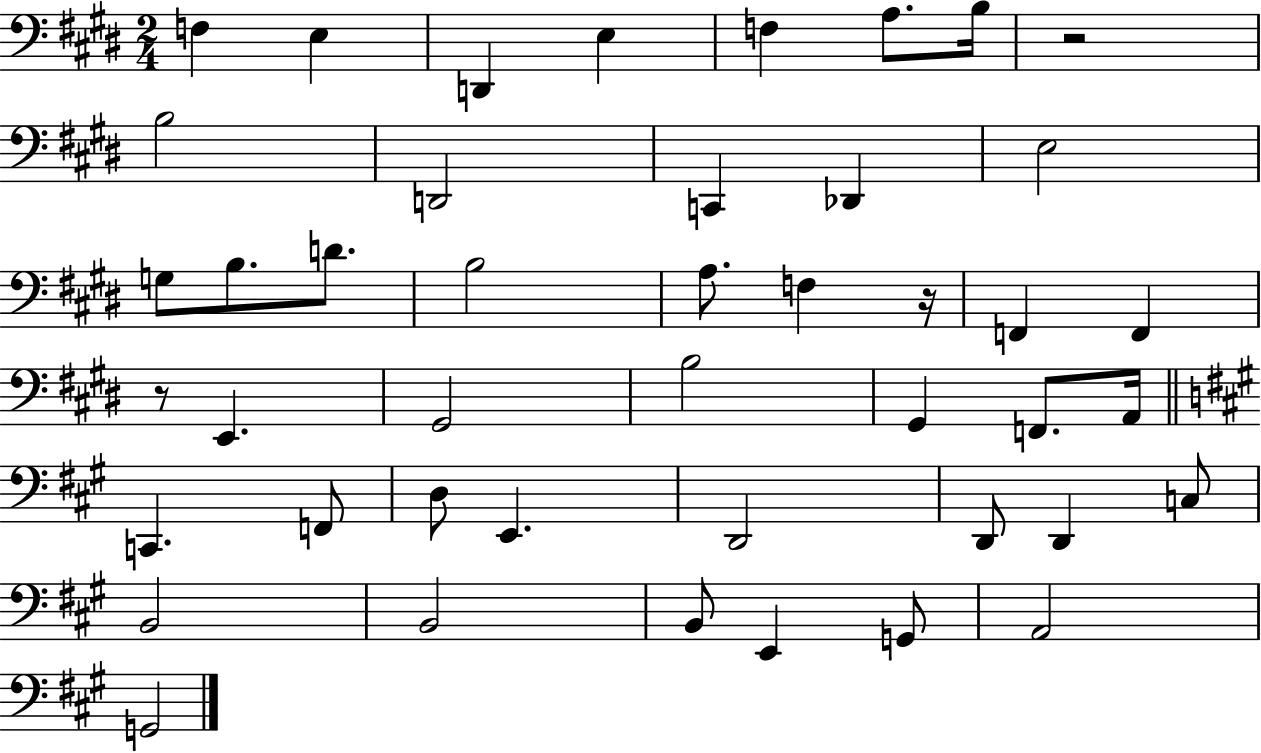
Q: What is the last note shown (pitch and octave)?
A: G2